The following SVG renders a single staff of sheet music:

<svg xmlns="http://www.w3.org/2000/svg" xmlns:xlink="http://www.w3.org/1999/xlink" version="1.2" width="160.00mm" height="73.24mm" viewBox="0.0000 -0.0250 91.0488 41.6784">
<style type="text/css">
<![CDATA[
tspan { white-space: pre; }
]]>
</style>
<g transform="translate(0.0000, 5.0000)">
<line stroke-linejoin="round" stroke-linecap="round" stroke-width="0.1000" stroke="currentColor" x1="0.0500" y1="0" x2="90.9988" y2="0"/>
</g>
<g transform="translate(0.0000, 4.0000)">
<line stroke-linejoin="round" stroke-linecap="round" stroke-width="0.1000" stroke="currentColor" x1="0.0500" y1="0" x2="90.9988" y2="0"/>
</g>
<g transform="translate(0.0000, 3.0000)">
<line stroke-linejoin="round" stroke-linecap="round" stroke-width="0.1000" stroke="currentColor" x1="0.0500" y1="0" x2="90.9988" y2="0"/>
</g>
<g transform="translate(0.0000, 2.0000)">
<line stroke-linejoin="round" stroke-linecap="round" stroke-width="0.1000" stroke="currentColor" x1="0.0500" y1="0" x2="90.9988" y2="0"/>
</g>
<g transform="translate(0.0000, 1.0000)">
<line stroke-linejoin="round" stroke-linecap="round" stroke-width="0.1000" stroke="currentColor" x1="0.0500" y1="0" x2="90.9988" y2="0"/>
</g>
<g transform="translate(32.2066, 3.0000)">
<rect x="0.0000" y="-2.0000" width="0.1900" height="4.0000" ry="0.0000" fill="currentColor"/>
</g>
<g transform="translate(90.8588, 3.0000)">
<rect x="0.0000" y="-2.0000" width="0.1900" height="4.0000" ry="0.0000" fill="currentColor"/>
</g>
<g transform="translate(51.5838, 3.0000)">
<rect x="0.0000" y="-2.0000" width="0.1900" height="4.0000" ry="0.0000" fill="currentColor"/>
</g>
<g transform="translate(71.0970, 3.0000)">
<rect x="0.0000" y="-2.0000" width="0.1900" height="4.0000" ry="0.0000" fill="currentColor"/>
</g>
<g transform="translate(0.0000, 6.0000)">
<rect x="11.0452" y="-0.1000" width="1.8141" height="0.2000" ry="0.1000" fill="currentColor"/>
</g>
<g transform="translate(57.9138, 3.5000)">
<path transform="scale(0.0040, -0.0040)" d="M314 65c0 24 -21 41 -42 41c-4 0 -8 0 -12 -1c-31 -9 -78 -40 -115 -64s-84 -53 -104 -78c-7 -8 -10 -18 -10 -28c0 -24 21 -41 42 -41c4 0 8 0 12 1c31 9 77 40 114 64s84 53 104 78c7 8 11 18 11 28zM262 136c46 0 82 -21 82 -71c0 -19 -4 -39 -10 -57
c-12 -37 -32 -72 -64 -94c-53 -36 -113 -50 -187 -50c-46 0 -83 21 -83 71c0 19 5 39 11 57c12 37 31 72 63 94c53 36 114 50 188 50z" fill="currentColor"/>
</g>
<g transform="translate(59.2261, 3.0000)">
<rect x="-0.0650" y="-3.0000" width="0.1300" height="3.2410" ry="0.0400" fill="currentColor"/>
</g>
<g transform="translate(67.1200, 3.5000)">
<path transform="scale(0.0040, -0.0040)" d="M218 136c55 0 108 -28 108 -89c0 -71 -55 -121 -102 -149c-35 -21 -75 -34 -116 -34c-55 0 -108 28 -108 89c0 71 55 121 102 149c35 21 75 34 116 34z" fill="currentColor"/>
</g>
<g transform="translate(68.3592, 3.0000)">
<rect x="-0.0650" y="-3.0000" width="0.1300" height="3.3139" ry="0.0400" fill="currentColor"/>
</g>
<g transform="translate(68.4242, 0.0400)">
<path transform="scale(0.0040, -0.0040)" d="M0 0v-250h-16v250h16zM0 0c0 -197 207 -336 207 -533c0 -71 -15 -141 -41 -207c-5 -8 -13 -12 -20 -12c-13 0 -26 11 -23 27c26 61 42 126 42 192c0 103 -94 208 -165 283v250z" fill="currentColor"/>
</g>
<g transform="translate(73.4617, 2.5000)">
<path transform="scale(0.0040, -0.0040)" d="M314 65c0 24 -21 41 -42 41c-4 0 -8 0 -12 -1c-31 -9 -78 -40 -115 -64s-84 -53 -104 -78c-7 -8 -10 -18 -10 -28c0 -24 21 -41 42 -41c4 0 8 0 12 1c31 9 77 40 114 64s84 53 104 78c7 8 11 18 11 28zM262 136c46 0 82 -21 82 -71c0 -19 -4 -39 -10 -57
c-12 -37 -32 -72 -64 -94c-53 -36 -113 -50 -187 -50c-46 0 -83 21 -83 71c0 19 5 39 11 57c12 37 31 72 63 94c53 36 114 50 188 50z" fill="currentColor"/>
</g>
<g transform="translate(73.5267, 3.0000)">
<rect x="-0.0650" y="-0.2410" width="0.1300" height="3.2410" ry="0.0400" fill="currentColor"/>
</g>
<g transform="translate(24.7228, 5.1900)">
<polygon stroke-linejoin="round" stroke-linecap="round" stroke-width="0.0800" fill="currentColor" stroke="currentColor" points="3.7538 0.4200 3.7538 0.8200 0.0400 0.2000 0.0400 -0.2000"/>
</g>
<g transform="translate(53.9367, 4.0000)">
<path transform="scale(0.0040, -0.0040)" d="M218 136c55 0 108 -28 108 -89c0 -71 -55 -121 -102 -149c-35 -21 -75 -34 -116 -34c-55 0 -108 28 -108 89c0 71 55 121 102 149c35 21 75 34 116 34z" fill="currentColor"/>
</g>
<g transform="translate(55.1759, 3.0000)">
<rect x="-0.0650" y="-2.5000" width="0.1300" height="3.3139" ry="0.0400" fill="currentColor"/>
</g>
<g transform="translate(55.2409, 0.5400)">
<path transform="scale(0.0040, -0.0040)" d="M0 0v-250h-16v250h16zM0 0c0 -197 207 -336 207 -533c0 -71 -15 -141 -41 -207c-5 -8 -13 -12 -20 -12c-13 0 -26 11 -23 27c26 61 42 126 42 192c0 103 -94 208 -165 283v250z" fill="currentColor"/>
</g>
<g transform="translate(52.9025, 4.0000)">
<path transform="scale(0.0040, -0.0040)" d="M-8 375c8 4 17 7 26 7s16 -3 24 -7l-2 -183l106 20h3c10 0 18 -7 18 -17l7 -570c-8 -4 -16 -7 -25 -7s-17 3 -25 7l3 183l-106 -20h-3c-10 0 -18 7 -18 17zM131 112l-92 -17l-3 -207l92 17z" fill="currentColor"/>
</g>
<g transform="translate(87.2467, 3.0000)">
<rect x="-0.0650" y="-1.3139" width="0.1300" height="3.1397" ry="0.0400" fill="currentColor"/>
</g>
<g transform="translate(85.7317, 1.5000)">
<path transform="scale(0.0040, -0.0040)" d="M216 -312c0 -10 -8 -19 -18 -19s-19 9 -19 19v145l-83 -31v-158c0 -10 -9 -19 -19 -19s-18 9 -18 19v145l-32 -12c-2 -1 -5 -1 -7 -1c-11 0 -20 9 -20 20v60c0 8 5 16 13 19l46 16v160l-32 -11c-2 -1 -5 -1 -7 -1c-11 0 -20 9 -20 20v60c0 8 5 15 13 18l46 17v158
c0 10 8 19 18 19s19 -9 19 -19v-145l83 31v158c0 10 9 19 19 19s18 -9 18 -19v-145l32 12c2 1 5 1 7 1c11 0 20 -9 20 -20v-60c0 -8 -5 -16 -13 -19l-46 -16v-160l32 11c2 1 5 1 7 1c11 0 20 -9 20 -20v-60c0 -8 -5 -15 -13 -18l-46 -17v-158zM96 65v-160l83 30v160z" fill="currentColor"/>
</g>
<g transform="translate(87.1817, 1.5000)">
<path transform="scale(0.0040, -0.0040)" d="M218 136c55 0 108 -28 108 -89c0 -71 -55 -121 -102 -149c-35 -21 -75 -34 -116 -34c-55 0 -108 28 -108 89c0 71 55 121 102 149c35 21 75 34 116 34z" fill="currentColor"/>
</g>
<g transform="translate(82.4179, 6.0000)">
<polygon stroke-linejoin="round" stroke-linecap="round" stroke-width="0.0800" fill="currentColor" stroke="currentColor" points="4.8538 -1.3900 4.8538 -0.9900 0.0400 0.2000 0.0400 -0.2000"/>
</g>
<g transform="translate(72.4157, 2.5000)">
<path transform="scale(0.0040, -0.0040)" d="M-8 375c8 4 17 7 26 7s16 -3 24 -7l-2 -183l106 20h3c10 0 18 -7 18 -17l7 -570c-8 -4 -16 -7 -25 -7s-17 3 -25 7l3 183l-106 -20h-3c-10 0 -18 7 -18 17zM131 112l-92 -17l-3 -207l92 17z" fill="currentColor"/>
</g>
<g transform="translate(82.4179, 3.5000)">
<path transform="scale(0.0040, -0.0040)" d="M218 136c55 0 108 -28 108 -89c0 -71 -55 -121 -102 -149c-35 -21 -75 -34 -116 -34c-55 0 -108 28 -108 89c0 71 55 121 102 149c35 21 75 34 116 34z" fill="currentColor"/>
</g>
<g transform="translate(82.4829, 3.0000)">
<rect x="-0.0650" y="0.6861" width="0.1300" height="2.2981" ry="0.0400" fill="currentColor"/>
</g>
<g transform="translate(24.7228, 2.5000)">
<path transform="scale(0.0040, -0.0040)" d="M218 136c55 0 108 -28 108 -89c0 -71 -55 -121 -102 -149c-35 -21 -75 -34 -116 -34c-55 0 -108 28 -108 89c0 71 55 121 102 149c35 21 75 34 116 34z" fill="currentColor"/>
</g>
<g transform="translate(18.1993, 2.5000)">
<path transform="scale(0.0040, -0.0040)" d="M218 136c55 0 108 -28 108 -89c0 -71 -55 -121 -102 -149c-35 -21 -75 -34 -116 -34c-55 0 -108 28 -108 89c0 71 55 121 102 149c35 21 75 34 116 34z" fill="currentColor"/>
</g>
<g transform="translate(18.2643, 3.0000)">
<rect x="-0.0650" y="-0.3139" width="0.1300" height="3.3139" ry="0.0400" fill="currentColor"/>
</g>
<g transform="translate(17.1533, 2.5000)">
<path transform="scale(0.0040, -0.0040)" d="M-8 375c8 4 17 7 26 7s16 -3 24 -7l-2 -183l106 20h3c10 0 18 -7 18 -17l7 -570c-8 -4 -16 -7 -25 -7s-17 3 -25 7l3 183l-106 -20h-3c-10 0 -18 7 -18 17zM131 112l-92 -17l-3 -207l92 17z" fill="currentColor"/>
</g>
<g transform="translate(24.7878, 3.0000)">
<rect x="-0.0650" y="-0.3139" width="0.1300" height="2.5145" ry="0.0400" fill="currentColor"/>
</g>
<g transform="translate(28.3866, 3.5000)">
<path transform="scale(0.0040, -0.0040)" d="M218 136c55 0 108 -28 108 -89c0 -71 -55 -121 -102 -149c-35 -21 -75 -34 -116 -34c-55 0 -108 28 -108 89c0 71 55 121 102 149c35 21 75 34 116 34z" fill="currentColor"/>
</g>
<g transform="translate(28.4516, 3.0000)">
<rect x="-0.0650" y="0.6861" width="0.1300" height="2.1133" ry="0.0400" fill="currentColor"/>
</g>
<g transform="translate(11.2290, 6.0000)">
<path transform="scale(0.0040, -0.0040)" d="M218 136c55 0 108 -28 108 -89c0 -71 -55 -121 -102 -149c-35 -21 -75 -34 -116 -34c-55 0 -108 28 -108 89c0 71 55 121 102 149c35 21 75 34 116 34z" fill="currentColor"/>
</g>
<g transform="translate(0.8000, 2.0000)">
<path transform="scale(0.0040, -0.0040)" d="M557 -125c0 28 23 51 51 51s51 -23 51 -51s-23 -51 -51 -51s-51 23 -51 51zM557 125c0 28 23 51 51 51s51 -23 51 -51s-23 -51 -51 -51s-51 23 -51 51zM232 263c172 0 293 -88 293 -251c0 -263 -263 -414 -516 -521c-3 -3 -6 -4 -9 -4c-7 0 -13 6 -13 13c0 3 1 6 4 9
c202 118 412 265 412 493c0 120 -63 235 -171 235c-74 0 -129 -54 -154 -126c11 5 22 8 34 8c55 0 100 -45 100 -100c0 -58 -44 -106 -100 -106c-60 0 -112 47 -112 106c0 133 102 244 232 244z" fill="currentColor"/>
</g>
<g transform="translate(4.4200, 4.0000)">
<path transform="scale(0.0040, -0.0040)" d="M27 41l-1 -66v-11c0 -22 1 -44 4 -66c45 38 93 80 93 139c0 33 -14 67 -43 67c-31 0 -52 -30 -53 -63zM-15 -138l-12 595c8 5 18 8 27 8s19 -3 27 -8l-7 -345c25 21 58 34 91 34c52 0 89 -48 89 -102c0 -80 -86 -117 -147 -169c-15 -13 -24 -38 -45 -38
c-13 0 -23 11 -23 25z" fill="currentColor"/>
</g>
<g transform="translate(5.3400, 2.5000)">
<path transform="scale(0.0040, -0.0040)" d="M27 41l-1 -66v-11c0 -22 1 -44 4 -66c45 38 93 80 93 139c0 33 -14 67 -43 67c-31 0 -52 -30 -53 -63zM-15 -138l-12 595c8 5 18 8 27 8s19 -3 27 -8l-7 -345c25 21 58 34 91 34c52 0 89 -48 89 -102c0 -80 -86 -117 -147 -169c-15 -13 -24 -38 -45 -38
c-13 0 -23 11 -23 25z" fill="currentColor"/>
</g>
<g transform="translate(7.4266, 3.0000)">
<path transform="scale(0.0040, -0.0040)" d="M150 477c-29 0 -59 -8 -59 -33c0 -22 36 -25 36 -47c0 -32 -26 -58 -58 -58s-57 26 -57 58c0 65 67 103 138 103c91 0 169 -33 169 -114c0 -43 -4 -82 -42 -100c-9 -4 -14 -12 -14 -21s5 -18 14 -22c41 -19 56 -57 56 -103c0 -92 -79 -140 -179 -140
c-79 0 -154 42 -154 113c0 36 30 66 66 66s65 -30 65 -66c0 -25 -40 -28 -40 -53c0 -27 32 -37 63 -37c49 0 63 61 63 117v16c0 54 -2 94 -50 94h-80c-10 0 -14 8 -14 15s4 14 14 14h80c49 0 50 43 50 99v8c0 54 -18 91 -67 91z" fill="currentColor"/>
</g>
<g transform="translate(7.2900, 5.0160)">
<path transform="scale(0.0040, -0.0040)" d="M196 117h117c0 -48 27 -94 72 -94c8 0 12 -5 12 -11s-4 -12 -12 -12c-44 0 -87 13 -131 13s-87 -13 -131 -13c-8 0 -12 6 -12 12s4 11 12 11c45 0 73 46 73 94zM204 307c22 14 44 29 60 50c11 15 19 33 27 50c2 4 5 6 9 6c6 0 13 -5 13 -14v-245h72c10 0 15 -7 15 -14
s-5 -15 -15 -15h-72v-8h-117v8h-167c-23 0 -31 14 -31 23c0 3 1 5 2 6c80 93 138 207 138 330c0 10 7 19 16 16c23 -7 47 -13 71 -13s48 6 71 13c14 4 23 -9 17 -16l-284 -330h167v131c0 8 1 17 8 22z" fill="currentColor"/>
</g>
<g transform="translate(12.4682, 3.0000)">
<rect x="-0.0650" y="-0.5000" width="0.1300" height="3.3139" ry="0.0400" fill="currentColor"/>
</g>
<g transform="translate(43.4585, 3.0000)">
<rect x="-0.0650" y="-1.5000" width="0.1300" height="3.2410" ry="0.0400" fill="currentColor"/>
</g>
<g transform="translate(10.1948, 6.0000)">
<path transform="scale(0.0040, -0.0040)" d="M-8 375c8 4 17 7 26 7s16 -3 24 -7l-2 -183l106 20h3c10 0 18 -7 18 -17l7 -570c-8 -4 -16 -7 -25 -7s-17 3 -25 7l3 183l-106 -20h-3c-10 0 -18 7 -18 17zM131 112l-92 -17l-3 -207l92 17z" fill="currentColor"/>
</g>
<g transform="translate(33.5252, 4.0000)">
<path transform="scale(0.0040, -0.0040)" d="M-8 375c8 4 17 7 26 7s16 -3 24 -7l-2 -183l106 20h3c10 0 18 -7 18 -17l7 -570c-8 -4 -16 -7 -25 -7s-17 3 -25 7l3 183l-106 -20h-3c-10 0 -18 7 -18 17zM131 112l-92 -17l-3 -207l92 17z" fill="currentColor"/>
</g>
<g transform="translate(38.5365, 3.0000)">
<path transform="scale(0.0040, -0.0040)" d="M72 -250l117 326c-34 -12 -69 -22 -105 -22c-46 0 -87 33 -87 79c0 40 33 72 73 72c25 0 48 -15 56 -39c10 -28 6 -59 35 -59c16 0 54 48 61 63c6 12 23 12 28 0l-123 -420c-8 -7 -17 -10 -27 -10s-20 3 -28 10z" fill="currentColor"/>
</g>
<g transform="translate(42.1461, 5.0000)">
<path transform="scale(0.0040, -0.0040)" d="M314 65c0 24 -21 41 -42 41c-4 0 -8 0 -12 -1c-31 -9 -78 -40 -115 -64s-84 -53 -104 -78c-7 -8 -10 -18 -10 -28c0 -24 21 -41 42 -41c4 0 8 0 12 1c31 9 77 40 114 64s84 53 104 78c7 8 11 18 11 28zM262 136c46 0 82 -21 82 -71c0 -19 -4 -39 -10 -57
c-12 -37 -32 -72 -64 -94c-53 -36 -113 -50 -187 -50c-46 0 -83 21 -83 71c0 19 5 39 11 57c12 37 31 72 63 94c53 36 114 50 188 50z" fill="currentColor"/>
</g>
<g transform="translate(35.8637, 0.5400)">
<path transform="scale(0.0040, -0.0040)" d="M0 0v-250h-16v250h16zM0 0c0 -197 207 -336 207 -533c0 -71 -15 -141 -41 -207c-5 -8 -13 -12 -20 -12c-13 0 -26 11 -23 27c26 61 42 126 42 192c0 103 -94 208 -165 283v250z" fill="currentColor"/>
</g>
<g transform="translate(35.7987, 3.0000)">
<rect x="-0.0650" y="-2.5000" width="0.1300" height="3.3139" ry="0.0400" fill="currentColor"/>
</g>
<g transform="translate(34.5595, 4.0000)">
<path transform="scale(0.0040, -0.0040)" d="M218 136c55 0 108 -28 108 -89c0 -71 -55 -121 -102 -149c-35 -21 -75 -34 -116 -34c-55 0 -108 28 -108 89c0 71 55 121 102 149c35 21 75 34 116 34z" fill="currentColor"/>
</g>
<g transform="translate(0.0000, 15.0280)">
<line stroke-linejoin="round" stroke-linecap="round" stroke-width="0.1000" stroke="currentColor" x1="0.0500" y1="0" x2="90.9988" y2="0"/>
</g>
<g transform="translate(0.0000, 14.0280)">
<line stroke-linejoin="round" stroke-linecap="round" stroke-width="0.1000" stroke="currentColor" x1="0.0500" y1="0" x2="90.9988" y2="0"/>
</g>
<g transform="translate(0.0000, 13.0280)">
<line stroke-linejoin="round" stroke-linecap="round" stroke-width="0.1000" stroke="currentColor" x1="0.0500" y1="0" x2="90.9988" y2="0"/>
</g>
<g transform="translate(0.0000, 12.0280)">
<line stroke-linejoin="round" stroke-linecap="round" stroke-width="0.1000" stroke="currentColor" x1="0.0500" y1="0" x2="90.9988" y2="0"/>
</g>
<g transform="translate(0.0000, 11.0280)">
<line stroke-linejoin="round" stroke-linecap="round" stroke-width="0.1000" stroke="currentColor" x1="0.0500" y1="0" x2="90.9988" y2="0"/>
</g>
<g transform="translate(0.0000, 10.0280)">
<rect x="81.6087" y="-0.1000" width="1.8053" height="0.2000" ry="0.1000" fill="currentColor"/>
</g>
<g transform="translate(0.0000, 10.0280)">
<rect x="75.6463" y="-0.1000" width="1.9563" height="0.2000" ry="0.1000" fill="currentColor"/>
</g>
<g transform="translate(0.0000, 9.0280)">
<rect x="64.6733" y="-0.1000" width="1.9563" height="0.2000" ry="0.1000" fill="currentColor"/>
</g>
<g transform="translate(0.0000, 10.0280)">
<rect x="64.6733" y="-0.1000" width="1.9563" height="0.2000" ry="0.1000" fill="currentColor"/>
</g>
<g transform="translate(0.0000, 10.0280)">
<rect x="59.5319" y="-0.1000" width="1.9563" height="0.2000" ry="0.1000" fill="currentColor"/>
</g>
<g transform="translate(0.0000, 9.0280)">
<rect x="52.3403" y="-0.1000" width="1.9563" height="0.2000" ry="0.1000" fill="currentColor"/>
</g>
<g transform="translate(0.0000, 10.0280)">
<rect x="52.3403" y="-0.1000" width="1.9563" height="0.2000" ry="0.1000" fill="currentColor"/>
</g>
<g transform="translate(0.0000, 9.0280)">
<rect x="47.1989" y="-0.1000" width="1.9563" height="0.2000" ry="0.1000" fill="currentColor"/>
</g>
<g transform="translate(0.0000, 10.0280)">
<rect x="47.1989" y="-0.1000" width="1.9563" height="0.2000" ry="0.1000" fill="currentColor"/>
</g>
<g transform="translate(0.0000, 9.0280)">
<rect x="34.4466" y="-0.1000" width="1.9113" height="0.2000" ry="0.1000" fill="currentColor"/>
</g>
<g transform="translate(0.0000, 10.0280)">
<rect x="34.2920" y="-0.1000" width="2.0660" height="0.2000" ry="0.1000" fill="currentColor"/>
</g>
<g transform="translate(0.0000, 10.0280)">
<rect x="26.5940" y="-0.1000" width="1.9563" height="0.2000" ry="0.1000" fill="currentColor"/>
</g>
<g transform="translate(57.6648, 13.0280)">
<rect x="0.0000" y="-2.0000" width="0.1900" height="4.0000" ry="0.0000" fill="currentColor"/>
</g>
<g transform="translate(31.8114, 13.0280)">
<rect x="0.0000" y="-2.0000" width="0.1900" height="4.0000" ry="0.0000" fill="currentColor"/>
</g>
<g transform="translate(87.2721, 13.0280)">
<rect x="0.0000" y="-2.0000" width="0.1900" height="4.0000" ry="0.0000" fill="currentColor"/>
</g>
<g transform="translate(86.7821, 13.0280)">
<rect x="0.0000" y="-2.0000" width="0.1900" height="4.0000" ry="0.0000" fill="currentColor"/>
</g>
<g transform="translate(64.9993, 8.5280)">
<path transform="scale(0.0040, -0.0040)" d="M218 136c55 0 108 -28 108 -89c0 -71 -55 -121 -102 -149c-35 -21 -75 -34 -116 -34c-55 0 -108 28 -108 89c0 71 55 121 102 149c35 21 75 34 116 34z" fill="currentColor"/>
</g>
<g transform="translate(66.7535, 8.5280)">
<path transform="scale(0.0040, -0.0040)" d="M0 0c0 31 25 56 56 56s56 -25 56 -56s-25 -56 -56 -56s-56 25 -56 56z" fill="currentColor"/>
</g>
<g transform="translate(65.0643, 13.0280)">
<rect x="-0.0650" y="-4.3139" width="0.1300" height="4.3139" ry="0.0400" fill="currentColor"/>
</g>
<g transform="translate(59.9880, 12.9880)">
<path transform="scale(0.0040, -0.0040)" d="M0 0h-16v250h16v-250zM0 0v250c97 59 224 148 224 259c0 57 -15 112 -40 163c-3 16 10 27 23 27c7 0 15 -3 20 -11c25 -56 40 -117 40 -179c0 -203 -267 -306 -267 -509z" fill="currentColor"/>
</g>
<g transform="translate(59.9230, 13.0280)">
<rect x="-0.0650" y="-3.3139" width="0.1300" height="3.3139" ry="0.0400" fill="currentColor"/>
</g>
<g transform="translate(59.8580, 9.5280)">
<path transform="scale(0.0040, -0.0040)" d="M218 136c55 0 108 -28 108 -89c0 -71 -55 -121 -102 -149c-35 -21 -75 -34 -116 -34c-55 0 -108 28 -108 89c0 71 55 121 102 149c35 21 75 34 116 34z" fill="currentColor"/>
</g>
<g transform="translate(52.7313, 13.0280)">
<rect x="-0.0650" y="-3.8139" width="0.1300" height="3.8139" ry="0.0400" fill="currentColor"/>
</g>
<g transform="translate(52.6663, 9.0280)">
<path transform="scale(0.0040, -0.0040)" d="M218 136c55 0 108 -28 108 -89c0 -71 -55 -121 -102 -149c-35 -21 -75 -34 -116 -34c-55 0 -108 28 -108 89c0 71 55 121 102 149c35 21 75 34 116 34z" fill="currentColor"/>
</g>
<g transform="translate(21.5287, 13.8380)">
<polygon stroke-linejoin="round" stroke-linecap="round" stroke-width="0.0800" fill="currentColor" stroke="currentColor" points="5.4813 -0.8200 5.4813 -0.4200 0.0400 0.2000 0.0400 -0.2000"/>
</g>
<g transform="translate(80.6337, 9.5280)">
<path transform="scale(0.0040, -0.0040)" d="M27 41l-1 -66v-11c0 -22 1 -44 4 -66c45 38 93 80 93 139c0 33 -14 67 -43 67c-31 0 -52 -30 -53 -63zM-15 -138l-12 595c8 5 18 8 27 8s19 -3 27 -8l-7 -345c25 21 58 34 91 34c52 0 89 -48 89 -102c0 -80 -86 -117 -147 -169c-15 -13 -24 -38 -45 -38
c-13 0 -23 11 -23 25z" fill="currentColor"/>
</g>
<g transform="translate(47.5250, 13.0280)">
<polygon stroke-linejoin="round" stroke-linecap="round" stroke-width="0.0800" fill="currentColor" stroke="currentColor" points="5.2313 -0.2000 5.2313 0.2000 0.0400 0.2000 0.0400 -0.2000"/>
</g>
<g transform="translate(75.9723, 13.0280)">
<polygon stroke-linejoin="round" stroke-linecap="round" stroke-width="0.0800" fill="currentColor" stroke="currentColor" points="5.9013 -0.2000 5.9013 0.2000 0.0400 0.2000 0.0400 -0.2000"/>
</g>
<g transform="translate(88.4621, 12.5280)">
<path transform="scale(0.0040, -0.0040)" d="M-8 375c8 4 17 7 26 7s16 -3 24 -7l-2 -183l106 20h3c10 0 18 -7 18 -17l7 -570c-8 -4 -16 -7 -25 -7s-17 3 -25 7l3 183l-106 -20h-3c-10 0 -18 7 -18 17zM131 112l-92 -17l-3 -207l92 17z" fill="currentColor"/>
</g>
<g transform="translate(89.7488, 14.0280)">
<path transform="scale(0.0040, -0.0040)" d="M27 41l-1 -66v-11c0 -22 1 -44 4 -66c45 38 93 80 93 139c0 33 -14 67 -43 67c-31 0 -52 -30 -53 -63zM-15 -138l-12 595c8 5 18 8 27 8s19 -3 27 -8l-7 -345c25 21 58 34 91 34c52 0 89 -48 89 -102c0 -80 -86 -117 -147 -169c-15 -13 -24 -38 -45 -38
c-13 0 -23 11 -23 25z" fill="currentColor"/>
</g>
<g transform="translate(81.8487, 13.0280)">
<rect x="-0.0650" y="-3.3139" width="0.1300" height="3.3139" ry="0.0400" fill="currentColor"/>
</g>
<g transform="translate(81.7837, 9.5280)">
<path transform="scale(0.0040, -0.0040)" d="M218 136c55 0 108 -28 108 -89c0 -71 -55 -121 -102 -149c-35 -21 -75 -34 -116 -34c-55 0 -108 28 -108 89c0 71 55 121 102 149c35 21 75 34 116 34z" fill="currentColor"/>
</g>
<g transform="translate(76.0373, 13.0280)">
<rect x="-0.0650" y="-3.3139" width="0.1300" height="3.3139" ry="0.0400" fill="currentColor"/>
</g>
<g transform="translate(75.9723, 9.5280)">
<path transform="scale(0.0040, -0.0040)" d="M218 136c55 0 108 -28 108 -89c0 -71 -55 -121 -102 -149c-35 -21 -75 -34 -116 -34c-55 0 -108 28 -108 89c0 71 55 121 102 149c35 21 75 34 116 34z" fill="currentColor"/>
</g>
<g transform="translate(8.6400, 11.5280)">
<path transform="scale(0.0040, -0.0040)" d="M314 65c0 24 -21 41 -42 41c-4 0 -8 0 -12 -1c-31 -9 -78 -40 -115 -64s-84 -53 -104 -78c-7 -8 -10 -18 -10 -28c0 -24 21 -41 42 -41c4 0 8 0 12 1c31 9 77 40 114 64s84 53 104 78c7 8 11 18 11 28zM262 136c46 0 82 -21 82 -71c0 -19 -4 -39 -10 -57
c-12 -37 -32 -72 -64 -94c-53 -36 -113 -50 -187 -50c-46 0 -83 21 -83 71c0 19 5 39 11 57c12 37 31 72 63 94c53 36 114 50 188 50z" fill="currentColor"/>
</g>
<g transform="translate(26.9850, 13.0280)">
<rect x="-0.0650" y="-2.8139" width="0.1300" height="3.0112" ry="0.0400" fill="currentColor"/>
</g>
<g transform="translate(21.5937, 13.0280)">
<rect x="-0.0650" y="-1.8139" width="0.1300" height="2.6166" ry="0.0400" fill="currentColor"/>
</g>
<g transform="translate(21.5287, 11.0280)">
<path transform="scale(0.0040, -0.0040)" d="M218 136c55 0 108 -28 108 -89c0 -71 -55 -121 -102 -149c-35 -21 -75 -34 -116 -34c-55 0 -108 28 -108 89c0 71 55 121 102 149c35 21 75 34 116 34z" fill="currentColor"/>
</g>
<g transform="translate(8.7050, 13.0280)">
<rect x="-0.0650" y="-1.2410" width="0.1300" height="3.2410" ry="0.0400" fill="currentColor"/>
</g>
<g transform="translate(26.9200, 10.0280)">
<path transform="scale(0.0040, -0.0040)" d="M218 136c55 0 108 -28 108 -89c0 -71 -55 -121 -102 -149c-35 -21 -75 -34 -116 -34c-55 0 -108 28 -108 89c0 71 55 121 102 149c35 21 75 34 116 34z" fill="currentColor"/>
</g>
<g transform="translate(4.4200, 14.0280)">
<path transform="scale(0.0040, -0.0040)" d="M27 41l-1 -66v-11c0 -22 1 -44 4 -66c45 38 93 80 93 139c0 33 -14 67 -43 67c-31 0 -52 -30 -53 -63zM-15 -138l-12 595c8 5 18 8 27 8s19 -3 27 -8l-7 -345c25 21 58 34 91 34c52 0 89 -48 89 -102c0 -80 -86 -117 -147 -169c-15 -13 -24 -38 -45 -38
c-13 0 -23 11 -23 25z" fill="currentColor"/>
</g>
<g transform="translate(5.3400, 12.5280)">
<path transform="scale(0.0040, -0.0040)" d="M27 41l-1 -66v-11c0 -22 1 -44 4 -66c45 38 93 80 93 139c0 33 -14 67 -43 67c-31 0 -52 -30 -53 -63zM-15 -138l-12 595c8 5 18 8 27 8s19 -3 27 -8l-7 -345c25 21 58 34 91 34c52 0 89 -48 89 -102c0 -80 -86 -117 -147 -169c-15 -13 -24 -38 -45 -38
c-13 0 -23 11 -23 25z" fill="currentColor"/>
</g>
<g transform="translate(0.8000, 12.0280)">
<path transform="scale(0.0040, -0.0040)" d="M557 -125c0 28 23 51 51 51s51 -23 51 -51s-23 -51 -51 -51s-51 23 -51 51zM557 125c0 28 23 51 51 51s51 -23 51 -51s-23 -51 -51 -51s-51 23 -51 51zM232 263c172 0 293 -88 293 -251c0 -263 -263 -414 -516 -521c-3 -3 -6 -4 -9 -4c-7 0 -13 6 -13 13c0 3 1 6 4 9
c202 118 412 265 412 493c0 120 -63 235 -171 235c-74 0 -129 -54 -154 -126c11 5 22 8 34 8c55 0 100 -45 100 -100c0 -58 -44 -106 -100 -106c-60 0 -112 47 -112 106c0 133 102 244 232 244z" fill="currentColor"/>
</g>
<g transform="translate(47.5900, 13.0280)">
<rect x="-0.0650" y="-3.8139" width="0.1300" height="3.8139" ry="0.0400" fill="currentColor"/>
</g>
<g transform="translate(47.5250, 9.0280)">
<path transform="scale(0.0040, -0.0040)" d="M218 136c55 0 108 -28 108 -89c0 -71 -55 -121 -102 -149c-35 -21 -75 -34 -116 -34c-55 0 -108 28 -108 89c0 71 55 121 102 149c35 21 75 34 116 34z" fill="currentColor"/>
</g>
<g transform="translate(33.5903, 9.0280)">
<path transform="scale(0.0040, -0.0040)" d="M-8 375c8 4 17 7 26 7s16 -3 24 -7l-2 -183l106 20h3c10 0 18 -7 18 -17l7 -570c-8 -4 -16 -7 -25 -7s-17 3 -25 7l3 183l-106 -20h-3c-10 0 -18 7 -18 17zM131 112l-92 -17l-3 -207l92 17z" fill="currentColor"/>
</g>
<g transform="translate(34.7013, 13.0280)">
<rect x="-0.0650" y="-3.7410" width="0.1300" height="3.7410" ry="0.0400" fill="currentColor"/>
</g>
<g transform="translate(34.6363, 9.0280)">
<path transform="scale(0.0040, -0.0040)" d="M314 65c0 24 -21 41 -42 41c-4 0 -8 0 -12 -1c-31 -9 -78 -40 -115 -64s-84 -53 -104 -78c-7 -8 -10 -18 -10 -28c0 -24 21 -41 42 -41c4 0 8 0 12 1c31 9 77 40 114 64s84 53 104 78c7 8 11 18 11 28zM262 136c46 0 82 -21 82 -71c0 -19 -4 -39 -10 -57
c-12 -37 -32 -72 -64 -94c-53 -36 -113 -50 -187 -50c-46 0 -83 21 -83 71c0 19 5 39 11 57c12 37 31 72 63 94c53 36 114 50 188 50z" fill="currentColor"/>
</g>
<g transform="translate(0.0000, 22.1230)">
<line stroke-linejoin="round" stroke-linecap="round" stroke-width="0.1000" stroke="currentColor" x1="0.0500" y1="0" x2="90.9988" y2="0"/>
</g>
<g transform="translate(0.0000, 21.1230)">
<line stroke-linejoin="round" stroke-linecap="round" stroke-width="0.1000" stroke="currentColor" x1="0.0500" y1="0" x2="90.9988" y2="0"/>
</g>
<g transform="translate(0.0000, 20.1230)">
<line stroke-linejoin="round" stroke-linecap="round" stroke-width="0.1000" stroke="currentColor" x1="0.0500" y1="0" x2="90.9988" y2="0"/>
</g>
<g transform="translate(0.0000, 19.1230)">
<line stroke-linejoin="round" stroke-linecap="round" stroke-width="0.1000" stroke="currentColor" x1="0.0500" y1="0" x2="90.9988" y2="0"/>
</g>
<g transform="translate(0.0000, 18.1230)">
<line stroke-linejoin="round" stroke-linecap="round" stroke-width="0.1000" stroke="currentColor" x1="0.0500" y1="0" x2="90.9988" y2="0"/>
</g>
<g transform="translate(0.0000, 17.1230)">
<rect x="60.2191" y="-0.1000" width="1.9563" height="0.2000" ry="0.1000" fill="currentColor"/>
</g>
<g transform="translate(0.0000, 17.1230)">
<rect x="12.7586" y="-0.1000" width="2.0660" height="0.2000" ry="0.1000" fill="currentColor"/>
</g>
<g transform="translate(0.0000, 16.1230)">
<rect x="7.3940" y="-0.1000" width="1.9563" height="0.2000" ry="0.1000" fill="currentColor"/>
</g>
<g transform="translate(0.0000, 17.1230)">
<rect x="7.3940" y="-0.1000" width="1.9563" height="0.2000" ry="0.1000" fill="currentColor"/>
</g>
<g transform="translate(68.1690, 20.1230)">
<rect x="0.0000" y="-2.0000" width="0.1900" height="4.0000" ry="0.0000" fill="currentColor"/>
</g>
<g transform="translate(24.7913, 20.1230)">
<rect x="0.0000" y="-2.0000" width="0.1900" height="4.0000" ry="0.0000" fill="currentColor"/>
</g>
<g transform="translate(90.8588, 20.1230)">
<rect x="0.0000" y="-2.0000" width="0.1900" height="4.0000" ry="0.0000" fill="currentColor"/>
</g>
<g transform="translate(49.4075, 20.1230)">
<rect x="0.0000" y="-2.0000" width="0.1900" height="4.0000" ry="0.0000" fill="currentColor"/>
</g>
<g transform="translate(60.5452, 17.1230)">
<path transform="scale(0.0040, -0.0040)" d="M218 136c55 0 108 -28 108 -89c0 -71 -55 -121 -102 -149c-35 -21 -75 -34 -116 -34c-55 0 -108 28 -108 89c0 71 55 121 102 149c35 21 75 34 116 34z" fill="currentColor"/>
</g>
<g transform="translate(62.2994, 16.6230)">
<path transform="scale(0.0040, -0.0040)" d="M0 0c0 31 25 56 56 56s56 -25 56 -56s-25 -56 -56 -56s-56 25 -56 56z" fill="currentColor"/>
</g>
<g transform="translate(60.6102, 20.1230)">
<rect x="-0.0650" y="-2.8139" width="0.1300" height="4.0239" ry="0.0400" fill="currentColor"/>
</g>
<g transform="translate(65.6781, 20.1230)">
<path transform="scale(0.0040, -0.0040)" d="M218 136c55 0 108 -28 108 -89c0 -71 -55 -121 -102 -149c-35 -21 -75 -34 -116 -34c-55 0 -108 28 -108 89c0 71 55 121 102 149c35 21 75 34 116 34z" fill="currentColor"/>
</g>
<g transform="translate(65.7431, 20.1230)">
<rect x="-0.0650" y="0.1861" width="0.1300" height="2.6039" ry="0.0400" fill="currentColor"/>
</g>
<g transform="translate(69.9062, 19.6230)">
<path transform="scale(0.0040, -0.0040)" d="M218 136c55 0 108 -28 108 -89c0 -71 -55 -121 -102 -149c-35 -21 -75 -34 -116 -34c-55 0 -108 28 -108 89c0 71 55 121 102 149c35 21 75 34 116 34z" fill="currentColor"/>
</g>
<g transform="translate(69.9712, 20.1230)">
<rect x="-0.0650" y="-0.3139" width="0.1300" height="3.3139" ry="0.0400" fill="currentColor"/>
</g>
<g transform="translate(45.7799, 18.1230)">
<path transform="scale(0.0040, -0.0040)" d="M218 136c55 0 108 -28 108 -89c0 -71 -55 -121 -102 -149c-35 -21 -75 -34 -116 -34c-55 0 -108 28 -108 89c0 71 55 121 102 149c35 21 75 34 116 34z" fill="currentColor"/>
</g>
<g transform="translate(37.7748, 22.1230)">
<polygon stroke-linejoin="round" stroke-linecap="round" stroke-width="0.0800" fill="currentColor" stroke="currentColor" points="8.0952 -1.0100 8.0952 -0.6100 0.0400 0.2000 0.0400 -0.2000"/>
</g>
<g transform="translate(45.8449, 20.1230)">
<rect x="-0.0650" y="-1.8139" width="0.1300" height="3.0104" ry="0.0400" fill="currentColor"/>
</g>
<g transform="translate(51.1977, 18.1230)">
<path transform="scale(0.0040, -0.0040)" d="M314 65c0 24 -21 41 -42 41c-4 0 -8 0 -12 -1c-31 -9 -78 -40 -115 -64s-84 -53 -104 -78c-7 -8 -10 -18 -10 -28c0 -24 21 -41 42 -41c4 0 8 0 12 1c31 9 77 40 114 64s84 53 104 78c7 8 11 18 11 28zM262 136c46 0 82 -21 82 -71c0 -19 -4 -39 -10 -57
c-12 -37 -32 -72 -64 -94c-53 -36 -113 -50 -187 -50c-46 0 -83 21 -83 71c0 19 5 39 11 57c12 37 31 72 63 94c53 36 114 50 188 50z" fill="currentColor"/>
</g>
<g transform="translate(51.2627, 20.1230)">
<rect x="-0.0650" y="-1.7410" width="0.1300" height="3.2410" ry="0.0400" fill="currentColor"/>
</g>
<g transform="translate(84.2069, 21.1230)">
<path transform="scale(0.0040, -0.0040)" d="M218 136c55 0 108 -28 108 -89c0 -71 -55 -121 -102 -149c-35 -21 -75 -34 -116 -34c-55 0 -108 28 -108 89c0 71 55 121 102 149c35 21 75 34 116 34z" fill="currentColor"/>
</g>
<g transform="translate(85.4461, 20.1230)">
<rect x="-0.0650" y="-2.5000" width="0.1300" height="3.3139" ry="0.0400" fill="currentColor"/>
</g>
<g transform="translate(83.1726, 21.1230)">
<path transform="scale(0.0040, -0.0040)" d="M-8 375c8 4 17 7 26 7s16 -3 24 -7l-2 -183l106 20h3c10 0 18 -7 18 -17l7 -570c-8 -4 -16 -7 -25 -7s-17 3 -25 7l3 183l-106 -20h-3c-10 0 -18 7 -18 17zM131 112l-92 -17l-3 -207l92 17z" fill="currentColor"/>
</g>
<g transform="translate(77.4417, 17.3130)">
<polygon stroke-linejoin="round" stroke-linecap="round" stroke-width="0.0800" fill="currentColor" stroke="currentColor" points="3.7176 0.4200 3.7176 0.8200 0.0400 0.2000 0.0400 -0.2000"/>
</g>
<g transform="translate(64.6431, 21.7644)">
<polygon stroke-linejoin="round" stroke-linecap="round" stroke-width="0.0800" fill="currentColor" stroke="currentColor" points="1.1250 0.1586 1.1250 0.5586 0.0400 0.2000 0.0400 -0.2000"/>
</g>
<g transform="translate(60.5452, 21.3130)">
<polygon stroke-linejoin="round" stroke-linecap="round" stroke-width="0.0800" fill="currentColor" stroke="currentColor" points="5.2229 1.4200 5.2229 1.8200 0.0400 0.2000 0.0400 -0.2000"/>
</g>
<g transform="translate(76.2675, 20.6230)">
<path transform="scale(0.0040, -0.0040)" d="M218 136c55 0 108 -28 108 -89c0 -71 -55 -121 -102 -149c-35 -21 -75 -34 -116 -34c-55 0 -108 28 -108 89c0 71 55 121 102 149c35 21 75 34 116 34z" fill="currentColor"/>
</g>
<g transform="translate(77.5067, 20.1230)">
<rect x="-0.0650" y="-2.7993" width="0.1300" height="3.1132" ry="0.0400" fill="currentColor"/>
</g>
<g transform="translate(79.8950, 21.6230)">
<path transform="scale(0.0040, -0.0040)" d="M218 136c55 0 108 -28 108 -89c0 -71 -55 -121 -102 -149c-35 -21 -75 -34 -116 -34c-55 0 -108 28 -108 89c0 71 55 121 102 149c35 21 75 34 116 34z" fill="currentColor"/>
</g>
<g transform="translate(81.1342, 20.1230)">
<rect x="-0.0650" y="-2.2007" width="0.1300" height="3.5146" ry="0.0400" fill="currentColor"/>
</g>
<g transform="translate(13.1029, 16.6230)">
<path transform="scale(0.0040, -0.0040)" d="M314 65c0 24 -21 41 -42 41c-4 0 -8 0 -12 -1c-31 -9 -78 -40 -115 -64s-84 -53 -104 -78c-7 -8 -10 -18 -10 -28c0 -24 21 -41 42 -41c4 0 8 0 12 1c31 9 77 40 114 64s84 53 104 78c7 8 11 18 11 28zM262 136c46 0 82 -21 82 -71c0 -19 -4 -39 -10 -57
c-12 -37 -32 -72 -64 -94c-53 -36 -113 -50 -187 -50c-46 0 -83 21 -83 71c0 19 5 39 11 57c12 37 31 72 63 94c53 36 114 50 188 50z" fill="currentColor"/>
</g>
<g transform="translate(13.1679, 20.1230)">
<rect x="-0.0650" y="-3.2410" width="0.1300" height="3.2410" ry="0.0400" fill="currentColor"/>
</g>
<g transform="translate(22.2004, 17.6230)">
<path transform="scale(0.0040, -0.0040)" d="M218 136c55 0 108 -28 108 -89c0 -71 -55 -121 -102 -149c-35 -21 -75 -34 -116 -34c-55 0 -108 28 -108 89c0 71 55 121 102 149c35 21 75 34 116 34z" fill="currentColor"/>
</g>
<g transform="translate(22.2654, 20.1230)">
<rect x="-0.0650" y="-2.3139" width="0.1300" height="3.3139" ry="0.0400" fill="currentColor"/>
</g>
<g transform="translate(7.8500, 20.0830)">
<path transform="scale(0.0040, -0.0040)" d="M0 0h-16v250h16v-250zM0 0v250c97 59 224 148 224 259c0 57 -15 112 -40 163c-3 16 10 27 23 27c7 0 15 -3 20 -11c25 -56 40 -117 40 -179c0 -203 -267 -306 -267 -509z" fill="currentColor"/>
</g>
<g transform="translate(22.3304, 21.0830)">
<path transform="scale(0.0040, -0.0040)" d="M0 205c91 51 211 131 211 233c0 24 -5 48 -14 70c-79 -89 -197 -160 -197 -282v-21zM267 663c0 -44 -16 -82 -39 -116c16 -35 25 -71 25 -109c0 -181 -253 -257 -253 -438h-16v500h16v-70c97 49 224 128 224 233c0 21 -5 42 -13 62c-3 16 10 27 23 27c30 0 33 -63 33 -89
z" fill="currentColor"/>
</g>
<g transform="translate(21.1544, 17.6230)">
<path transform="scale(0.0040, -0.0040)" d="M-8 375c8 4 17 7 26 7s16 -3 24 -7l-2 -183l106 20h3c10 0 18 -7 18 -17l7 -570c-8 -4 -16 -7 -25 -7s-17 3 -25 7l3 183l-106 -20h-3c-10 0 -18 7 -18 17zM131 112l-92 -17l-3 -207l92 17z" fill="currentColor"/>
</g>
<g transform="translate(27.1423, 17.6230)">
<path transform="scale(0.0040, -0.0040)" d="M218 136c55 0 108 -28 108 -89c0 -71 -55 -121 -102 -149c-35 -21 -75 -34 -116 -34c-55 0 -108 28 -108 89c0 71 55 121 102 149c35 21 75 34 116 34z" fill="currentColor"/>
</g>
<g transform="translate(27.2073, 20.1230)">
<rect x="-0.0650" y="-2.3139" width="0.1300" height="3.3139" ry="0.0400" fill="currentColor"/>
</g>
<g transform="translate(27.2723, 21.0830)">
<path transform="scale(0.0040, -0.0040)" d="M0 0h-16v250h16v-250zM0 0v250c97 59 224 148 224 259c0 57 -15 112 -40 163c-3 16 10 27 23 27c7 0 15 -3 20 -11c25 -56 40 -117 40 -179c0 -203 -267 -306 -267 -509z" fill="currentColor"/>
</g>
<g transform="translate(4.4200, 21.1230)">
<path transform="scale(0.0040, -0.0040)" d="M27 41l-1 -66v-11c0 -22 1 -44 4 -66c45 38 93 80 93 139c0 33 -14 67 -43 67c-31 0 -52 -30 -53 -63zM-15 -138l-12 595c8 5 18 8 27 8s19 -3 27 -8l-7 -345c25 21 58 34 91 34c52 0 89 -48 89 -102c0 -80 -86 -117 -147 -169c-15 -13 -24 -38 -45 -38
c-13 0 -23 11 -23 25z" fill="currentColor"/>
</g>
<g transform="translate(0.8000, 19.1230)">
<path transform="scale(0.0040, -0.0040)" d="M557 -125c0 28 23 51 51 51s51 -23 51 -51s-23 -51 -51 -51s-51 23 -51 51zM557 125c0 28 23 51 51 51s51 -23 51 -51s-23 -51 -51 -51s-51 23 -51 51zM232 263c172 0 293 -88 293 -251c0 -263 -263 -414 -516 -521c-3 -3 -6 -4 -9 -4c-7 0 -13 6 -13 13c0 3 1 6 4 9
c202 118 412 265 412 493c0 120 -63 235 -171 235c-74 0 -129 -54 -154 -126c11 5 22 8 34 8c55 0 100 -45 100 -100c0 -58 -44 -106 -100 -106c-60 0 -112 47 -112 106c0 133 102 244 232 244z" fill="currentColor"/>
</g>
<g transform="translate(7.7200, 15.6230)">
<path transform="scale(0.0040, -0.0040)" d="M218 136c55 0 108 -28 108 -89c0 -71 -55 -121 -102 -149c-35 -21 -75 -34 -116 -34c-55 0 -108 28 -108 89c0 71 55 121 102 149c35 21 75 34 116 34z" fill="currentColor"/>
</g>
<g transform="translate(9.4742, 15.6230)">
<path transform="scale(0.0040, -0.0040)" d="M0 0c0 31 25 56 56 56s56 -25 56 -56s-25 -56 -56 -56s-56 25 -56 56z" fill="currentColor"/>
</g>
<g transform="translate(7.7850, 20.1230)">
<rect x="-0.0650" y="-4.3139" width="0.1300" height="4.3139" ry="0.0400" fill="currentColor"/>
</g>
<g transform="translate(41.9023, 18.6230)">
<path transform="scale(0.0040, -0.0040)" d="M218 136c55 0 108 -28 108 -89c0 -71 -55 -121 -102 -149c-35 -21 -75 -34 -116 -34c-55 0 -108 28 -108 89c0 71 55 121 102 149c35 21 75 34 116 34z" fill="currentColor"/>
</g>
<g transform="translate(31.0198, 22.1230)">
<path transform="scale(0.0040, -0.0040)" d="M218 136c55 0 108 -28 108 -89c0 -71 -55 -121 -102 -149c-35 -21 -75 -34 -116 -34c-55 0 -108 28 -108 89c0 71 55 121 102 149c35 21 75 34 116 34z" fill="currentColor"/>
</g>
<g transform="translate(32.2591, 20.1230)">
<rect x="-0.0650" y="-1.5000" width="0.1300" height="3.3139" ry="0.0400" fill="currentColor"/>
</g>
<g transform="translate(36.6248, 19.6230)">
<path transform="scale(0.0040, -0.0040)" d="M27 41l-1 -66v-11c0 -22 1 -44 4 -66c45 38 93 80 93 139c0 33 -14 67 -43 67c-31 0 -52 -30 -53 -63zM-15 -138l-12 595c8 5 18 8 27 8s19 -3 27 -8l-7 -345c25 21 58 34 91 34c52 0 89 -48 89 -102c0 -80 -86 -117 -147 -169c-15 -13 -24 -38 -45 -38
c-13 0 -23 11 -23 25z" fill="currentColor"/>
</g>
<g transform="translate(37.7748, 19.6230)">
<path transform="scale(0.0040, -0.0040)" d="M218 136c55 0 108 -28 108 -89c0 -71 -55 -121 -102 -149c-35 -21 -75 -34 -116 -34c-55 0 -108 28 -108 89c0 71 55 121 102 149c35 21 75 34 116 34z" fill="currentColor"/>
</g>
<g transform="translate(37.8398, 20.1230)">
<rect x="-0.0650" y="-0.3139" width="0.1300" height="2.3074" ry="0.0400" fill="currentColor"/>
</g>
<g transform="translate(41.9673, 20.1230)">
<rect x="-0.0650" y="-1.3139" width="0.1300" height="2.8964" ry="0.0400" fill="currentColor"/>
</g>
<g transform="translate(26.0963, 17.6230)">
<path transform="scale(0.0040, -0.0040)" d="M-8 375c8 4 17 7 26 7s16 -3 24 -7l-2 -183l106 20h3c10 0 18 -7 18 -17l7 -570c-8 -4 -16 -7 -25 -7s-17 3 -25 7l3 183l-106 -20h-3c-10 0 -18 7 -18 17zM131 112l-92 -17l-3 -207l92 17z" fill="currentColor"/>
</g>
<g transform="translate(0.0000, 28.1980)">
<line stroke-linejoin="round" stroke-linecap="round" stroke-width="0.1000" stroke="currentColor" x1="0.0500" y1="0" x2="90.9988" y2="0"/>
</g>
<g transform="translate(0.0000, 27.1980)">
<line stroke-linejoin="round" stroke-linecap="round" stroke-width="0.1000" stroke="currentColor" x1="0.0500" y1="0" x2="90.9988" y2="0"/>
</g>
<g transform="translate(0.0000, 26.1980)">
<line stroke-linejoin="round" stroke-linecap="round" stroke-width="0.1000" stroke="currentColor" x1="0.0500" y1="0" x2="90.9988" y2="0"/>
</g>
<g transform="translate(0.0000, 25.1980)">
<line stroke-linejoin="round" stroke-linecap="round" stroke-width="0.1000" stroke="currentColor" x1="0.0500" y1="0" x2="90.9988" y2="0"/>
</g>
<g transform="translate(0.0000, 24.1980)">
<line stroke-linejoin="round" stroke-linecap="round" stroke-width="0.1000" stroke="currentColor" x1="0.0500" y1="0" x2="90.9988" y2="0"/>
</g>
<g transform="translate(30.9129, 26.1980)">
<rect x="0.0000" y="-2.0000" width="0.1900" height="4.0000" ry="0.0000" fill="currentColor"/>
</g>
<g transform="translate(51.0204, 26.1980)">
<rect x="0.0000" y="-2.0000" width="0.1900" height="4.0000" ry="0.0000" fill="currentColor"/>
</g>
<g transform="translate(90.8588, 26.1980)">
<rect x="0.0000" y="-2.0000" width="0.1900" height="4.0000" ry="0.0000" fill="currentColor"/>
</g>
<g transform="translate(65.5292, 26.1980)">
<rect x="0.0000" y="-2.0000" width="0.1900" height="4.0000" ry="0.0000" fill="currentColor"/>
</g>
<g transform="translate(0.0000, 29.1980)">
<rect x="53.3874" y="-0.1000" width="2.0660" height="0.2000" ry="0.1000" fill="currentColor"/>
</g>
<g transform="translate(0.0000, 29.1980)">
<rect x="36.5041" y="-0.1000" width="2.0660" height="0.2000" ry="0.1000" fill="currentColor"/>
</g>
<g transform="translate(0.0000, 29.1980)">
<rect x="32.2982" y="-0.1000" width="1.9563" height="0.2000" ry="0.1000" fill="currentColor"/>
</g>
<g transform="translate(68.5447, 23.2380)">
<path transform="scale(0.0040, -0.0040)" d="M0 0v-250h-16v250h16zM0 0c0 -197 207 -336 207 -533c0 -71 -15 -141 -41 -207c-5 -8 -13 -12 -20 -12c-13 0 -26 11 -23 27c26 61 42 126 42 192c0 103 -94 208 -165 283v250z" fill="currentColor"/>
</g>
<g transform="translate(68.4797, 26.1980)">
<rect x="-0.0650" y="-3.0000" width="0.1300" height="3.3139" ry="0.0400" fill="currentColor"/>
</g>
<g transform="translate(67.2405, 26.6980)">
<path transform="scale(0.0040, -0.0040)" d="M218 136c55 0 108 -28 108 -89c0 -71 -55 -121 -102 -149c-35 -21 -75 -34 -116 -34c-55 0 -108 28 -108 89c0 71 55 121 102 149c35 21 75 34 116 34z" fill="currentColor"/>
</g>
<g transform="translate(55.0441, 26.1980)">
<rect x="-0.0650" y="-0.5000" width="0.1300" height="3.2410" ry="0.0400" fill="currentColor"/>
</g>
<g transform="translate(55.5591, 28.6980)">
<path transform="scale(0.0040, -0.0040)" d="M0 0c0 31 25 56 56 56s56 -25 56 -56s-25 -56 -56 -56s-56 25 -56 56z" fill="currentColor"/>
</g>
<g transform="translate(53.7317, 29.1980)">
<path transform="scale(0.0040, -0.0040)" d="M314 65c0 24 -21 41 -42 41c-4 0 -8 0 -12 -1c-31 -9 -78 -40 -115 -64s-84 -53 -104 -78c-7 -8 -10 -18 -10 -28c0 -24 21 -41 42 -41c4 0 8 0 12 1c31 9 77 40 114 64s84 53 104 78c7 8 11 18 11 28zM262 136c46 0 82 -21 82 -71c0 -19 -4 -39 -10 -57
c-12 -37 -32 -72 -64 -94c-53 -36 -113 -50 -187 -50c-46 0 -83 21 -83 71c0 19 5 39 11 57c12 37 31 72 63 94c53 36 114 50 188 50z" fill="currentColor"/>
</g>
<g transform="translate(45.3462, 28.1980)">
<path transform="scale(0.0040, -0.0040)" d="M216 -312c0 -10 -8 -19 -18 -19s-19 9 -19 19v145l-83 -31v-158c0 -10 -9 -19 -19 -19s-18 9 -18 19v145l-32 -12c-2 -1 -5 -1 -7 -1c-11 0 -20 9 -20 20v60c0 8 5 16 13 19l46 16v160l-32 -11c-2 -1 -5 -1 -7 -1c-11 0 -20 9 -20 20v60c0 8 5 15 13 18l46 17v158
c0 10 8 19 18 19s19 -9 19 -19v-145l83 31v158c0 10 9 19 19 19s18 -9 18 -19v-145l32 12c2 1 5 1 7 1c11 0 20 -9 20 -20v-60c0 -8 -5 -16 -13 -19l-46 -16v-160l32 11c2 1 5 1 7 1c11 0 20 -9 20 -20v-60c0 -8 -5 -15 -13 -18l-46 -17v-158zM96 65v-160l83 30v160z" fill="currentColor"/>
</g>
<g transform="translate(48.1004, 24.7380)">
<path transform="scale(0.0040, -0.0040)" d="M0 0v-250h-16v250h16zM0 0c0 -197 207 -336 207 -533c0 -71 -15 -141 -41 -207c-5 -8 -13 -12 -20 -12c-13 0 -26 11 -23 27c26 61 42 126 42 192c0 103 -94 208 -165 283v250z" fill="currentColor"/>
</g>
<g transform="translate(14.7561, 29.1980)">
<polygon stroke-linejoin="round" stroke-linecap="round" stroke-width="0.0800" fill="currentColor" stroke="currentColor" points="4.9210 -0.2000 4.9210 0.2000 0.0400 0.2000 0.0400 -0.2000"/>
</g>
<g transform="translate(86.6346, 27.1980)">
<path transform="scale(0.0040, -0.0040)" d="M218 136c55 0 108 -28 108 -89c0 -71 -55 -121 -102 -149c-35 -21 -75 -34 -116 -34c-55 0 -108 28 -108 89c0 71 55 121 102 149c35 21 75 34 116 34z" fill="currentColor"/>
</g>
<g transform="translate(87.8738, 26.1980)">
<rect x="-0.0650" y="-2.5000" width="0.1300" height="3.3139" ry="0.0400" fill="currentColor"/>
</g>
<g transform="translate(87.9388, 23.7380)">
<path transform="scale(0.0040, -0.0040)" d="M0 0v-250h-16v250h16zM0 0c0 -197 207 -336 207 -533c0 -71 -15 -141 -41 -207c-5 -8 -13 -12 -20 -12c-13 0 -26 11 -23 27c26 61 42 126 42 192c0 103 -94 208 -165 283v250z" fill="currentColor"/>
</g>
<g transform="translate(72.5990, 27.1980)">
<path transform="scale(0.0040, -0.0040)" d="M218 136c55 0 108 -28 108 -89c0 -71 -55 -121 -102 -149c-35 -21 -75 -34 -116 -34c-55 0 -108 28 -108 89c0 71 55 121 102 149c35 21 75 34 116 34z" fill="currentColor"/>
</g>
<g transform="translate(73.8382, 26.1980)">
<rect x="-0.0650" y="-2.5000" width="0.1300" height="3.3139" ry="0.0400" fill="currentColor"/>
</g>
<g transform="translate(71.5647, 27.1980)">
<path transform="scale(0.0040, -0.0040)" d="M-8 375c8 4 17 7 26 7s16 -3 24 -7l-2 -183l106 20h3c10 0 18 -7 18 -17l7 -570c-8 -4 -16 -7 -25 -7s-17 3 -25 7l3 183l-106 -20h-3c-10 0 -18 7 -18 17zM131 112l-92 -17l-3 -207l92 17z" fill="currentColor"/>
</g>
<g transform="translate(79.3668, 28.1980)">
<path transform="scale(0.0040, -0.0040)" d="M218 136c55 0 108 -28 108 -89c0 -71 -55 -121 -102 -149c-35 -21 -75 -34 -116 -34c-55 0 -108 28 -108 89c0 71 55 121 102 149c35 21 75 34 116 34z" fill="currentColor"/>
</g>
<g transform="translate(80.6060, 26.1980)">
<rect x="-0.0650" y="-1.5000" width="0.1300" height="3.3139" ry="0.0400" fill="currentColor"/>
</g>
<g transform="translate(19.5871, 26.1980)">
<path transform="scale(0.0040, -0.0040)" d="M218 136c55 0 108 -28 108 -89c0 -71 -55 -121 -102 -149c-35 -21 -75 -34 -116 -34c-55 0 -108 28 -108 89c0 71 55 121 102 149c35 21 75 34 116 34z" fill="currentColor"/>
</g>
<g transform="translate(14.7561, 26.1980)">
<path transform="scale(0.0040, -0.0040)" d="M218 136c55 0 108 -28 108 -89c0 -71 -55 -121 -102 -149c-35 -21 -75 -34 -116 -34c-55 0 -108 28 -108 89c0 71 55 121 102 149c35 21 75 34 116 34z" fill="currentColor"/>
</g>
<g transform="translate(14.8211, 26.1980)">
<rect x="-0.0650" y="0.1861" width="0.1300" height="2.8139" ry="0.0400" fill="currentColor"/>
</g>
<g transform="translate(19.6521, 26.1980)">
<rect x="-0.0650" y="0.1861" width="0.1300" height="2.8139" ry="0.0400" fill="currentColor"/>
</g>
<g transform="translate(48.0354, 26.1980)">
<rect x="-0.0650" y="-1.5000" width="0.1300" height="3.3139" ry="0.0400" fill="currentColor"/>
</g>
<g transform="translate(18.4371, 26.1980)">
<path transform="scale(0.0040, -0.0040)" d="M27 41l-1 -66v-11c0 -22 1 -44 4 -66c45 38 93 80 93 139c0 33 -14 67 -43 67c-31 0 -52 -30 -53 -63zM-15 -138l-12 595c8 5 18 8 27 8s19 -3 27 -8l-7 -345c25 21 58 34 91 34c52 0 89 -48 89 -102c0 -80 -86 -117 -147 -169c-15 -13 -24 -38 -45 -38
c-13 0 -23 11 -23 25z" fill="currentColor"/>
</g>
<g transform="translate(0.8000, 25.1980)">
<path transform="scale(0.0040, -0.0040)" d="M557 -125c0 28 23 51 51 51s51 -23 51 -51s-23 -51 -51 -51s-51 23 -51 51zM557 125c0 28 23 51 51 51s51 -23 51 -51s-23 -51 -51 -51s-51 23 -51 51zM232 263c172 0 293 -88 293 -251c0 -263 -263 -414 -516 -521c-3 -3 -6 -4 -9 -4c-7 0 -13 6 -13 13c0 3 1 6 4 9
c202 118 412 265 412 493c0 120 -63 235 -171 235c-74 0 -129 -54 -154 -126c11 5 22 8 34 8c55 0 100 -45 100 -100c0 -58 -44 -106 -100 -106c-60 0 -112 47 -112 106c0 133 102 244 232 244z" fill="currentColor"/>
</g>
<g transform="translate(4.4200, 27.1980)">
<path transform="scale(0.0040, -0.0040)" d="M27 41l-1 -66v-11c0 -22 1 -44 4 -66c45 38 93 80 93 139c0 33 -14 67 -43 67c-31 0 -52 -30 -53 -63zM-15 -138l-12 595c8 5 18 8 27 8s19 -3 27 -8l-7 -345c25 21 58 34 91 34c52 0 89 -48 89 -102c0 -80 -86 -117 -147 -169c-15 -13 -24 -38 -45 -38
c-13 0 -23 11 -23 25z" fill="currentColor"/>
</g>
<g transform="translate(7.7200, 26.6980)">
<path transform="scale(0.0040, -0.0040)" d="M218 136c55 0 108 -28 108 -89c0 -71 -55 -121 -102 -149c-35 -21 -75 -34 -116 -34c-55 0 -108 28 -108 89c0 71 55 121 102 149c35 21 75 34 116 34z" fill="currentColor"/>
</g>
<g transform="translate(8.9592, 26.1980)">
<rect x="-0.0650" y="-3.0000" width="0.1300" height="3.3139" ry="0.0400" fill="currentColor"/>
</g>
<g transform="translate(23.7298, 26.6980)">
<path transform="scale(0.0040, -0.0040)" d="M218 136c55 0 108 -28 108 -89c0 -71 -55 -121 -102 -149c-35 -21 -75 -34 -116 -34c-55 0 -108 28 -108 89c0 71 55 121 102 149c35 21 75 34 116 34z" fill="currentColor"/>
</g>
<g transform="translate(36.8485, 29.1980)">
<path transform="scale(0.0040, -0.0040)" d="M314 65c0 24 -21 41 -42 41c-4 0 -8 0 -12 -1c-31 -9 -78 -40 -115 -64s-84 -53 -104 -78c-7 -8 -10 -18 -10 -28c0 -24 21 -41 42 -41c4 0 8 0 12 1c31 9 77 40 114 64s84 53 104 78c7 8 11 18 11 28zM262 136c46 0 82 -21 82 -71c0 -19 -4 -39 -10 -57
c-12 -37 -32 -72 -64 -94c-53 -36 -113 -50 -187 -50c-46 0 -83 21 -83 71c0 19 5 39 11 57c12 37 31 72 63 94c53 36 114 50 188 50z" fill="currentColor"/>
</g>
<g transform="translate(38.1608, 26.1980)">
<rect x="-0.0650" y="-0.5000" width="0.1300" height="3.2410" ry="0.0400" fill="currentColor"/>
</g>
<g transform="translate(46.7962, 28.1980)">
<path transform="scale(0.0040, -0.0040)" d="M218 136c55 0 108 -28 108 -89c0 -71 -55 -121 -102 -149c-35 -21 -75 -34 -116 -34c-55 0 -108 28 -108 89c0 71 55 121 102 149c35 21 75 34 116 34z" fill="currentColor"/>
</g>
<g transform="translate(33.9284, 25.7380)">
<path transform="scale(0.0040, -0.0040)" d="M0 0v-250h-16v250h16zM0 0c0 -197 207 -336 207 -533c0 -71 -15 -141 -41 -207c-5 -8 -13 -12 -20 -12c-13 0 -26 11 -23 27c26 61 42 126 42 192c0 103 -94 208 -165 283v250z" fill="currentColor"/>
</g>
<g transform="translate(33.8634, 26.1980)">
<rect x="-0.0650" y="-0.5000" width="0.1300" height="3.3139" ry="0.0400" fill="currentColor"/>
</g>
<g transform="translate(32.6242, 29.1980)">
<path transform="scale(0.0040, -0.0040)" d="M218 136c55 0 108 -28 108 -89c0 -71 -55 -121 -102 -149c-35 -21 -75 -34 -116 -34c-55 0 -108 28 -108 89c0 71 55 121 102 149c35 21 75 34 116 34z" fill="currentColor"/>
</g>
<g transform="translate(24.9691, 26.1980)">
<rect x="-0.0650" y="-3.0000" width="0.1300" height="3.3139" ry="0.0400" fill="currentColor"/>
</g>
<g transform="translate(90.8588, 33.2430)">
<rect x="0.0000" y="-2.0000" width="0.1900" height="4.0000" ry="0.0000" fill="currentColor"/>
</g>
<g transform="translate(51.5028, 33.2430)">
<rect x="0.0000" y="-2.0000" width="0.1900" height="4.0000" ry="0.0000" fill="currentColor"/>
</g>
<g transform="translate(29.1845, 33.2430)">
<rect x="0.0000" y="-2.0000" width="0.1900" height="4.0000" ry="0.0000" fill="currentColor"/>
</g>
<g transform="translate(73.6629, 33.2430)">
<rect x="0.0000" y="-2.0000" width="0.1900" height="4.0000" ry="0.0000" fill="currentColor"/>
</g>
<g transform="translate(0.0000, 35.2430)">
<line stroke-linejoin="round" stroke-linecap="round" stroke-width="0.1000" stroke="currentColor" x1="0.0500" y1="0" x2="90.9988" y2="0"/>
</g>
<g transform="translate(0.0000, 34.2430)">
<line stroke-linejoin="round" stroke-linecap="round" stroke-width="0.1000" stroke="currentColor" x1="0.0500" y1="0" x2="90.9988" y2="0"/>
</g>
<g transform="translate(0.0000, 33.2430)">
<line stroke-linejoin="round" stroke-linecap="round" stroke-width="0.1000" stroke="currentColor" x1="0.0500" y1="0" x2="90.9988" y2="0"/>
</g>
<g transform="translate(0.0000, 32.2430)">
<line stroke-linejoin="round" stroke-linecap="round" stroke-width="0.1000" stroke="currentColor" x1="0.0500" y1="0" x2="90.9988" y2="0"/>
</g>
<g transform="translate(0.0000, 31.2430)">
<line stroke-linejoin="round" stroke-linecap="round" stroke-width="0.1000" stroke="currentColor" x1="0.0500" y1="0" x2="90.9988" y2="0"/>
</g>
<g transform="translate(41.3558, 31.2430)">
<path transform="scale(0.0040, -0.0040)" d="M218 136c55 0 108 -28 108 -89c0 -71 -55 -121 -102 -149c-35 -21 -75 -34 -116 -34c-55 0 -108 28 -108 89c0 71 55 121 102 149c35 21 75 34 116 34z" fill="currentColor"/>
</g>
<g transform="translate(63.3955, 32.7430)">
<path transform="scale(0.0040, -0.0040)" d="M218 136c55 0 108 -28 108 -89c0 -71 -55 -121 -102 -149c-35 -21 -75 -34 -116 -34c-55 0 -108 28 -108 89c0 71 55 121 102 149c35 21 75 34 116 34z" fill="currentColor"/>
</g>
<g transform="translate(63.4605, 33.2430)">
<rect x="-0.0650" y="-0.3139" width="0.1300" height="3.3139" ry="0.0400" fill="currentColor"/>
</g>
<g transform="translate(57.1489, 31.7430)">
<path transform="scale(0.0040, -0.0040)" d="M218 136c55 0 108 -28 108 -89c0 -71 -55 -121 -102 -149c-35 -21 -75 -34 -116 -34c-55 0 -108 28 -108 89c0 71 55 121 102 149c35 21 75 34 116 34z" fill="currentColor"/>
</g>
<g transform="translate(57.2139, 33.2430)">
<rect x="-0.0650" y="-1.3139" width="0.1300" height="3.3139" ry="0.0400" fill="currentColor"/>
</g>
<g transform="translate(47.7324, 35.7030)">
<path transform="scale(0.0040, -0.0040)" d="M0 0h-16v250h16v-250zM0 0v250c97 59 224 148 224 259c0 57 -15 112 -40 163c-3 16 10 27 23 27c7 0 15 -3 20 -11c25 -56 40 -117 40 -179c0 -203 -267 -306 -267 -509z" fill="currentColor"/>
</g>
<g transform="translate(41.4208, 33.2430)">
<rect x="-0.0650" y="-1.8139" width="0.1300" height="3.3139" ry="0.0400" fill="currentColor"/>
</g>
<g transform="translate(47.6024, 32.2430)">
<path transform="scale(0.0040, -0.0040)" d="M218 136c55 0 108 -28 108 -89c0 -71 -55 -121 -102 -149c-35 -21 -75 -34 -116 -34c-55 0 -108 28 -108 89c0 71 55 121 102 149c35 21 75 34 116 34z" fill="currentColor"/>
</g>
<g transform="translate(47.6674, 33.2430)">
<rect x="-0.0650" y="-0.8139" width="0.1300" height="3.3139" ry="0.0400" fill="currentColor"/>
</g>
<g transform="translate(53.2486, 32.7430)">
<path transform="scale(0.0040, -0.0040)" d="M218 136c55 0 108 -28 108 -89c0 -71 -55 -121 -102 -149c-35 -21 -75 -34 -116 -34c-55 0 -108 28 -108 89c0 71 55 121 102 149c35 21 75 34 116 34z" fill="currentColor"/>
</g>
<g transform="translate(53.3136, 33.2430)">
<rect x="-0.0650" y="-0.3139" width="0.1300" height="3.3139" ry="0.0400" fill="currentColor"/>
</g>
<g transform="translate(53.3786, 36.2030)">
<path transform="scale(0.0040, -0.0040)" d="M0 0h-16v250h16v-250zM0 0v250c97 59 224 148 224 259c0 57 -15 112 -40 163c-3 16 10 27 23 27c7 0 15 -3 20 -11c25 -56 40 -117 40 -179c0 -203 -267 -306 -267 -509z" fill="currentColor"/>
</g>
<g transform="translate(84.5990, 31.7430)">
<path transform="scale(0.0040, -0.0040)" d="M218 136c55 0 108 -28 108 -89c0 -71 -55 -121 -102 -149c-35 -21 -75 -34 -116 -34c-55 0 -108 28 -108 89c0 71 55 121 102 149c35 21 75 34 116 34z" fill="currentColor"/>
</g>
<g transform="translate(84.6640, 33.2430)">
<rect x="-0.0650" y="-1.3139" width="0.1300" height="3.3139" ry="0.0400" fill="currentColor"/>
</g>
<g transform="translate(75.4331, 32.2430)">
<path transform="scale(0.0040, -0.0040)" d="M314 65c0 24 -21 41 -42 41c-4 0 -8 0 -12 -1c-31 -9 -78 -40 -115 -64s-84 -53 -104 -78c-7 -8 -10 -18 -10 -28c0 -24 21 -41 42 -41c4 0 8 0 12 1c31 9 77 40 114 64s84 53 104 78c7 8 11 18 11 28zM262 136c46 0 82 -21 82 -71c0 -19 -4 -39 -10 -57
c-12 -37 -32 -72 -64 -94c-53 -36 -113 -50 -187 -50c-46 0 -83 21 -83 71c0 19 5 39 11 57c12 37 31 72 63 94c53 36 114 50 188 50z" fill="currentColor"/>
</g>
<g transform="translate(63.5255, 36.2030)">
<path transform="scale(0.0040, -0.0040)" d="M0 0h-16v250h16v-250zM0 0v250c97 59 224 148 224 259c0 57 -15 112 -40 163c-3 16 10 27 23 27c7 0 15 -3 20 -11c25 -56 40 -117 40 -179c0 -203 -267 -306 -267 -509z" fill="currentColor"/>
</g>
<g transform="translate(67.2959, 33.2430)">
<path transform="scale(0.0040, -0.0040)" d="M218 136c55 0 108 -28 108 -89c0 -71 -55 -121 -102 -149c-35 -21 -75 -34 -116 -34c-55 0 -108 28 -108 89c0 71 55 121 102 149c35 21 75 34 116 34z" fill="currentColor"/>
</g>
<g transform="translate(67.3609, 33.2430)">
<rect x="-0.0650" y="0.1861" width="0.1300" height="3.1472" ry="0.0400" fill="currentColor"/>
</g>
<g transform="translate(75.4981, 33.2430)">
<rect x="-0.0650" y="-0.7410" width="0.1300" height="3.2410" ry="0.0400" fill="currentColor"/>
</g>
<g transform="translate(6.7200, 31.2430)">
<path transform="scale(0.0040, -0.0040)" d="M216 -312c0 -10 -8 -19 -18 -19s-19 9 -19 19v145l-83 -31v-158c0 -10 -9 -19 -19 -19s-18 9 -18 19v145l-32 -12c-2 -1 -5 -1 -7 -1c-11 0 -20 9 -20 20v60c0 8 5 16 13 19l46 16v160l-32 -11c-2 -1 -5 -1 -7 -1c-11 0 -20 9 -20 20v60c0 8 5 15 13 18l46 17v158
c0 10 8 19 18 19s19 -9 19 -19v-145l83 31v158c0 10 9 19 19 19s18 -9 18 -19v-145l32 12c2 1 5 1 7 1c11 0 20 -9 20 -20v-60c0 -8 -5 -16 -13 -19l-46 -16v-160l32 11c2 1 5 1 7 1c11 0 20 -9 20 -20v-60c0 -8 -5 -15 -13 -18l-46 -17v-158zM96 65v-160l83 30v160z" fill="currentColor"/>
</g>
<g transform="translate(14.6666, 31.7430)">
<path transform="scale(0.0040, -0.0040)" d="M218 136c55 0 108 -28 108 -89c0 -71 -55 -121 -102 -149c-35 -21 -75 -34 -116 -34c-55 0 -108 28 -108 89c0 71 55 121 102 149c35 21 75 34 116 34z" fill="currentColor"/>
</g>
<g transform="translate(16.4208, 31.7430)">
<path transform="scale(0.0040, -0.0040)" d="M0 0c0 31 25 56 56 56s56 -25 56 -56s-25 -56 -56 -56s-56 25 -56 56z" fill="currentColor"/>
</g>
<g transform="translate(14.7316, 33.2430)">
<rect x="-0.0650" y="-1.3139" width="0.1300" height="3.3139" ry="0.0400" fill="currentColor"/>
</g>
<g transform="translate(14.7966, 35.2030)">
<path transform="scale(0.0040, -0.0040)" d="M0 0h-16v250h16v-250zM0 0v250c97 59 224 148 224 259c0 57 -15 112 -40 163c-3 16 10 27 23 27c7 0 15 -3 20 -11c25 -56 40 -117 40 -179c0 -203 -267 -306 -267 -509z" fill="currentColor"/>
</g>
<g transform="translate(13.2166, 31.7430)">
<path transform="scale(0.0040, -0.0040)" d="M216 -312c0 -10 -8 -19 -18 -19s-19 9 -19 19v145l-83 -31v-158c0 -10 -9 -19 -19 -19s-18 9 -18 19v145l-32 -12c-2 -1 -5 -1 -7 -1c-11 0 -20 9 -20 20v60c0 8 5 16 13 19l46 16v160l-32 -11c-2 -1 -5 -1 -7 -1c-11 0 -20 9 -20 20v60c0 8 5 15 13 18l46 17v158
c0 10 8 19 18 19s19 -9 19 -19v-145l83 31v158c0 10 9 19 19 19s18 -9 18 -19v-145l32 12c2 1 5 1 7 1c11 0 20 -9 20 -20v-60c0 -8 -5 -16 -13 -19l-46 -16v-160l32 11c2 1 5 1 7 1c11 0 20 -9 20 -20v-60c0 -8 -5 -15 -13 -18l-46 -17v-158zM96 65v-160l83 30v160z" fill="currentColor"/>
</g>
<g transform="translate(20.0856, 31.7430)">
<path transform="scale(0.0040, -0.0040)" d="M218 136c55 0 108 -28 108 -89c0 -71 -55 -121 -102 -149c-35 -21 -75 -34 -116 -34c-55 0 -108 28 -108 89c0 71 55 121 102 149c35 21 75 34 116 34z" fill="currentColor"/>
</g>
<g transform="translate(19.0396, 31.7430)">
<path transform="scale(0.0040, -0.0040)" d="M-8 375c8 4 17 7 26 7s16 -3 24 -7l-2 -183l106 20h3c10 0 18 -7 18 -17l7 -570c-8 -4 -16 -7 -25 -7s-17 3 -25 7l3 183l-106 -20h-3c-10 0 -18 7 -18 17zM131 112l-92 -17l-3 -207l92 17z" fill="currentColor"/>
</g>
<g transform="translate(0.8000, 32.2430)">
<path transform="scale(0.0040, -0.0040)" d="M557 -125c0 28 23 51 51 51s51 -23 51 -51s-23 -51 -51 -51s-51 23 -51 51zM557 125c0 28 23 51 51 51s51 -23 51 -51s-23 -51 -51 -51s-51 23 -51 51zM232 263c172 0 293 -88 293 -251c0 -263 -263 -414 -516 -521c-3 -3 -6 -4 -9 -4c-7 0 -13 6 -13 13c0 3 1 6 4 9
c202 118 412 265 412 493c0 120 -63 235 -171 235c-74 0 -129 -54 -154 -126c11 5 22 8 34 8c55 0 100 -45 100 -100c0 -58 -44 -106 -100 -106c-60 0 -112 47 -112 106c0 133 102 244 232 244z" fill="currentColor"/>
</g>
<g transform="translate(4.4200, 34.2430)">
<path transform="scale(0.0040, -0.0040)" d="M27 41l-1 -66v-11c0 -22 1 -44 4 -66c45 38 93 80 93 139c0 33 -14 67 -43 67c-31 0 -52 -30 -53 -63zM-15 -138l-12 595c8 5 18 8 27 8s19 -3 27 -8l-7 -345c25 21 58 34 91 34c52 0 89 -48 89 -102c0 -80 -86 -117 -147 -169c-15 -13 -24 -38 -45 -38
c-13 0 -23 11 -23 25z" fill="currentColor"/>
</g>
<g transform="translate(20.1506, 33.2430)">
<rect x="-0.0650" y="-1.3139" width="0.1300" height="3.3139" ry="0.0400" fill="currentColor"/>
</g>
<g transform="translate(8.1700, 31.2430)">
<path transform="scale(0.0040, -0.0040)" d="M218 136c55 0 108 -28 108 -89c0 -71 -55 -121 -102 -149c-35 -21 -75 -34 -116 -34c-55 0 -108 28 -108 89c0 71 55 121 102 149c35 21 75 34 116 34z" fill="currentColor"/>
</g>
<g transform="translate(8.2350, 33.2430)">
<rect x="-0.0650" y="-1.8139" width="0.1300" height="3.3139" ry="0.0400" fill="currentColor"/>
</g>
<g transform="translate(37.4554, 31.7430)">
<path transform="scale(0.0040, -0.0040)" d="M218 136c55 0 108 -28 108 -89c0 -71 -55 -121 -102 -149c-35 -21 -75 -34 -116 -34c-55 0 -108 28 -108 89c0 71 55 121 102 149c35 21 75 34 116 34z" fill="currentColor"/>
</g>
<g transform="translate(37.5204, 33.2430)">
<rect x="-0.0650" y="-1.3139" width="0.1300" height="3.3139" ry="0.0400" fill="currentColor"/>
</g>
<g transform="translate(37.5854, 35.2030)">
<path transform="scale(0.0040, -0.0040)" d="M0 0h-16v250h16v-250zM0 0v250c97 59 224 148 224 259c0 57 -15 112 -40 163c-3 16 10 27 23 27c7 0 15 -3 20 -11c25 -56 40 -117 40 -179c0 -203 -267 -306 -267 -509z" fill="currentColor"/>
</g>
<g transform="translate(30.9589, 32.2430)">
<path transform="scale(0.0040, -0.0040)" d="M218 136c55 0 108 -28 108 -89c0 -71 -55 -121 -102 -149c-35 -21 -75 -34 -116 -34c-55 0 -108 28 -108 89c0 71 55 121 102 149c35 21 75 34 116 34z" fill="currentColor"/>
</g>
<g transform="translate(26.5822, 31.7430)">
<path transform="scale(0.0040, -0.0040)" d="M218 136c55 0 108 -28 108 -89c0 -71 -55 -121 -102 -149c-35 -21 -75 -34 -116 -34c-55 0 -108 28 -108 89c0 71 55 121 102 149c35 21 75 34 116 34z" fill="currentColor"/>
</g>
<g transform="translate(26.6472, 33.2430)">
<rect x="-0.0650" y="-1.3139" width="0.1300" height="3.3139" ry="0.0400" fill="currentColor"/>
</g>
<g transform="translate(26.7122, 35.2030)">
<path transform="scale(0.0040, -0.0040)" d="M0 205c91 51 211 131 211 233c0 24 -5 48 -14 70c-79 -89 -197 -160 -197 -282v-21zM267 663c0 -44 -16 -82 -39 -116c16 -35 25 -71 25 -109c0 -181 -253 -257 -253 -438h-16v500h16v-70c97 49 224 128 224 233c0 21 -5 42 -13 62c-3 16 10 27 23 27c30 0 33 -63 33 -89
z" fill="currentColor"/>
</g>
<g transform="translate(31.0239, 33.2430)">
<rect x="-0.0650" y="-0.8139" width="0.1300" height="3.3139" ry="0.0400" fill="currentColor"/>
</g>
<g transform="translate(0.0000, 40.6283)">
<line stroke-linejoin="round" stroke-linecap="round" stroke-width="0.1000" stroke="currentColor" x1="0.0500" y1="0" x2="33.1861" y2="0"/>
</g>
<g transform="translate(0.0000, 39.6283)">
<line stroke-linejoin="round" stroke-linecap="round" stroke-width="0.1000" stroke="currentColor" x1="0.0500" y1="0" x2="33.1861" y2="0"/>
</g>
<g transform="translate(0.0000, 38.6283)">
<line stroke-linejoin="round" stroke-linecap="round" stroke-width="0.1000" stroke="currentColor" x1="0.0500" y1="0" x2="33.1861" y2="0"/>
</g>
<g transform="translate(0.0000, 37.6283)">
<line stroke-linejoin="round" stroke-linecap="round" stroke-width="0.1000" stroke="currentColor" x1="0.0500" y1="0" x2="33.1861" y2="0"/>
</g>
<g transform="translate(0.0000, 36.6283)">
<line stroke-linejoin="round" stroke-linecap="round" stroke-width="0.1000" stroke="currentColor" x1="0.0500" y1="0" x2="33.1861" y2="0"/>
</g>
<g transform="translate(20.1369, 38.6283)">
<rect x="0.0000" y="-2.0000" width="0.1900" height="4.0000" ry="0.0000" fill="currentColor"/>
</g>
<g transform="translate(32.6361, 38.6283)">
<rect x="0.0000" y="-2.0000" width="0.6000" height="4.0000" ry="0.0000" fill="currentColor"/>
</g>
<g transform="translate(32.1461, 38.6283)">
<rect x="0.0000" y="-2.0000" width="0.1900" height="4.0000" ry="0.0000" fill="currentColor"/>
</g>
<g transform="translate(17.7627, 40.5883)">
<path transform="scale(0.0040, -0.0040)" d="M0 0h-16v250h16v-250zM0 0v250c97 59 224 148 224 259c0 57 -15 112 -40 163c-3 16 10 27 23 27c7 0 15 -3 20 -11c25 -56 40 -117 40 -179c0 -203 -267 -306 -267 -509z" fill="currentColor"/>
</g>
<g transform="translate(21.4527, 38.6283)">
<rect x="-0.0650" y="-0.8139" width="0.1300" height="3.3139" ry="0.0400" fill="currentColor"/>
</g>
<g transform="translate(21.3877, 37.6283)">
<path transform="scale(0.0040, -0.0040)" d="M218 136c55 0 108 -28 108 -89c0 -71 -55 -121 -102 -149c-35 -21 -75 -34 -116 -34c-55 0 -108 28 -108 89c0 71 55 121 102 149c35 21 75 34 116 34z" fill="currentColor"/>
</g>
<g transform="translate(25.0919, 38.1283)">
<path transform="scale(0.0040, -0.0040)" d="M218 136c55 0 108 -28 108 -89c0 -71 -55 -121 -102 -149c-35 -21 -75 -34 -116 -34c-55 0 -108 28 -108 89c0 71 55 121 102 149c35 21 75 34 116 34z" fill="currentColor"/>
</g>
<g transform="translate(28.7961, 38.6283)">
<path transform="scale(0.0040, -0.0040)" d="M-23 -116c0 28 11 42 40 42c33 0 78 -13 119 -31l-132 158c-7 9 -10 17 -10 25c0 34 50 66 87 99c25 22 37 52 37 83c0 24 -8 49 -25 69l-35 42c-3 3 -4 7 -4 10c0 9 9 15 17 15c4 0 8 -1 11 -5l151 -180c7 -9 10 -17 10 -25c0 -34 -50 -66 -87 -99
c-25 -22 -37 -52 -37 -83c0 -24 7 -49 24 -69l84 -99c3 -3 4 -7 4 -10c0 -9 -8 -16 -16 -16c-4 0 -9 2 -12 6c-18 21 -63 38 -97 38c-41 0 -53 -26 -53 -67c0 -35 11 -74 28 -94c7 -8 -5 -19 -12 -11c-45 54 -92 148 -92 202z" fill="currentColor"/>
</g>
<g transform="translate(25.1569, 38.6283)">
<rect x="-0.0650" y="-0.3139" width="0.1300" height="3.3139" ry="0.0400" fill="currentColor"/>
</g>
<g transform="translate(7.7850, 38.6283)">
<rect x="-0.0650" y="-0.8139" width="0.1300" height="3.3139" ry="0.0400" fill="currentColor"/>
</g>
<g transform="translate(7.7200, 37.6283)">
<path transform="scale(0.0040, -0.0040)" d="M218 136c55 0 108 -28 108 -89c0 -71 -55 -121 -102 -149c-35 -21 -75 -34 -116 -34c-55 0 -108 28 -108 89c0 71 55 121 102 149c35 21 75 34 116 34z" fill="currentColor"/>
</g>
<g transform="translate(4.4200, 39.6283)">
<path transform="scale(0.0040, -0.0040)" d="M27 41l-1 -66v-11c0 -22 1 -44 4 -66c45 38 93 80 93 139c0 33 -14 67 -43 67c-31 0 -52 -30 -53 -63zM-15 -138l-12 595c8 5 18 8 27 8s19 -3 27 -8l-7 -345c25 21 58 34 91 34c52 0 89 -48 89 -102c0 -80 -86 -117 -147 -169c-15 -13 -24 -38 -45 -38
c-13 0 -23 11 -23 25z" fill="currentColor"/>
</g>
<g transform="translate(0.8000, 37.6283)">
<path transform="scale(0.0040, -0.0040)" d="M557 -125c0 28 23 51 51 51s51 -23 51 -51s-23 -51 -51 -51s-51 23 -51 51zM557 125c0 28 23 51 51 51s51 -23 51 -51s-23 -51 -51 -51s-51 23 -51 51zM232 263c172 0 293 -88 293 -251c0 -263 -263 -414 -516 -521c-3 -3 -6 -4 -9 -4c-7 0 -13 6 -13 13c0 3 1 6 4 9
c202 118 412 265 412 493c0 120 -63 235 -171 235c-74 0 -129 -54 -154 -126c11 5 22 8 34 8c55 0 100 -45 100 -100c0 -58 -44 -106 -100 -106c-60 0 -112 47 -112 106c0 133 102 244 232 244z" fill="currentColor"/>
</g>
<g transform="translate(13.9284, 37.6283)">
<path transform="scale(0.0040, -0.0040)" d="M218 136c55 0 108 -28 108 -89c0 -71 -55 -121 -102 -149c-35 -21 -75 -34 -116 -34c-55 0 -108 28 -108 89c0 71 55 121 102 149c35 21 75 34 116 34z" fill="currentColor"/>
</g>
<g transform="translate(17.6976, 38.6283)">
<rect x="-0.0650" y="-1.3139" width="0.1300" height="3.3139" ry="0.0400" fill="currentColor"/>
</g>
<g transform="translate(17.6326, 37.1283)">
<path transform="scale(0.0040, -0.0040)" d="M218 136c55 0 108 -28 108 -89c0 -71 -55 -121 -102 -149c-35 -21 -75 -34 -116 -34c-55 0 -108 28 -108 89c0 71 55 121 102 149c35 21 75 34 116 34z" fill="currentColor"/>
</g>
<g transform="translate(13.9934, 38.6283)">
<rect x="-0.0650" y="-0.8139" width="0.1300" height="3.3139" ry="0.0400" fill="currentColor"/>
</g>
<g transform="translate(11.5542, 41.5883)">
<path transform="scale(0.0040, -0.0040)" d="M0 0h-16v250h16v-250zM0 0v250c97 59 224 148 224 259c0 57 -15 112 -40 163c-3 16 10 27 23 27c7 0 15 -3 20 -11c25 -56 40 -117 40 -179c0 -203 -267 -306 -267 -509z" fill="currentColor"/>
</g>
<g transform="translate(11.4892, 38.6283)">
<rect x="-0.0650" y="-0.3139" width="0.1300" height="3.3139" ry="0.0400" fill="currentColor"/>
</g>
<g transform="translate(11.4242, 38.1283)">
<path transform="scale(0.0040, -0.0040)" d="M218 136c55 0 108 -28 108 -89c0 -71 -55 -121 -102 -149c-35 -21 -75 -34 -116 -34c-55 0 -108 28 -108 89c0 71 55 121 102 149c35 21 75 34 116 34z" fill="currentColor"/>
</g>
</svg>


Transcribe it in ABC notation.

X:1
T:
M:3/4
L:1/8
K:Bb clef=bass
=E,,2 =E,2 =E, C, | =B,, z G,,4 | =B,, C,4 C, | =E,4 C, ^G, |
G,4 A, C | =E4 =E =E | D F3 D _D ||
K:Dm clef=bass
F3/2 D4 =B,/2 | =B, G,,2 _E, G, A, | A,4 C3/2 D,/2 | E,2 C, A,, =B,,2 |
C,2 D, _D, C,2 | E,, E,,4 ^G,, | E,,6 | C, =B,,2 G,,2 =B,, |
^A,2 ^G,3/2 =G,2 =G,/2 | F,2 G, A,2 F, | E, G,2 E, D,2 | F,4 G,2 |
F,2 E, F,2 G, | F,2 E,2 z2 |]